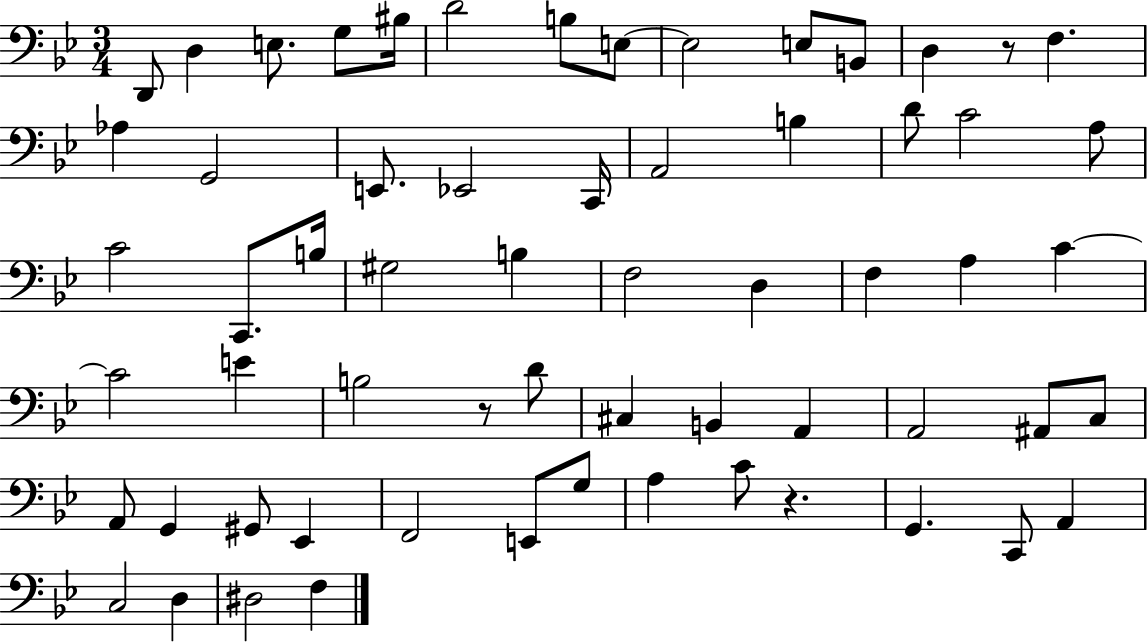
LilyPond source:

{
  \clef bass
  \numericTimeSignature
  \time 3/4
  \key bes \major
  d,8 d4 e8. g8 bis16 | d'2 b8 e8~ | e2 e8 b,8 | d4 r8 f4. | \break aes4 g,2 | e,8. ees,2 c,16 | a,2 b4 | d'8 c'2 a8 | \break c'2 c,8. b16 | gis2 b4 | f2 d4 | f4 a4 c'4~ | \break c'2 e'4 | b2 r8 d'8 | cis4 b,4 a,4 | a,2 ais,8 c8 | \break a,8 g,4 gis,8 ees,4 | f,2 e,8 g8 | a4 c'8 r4. | g,4. c,8 a,4 | \break c2 d4 | dis2 f4 | \bar "|."
}